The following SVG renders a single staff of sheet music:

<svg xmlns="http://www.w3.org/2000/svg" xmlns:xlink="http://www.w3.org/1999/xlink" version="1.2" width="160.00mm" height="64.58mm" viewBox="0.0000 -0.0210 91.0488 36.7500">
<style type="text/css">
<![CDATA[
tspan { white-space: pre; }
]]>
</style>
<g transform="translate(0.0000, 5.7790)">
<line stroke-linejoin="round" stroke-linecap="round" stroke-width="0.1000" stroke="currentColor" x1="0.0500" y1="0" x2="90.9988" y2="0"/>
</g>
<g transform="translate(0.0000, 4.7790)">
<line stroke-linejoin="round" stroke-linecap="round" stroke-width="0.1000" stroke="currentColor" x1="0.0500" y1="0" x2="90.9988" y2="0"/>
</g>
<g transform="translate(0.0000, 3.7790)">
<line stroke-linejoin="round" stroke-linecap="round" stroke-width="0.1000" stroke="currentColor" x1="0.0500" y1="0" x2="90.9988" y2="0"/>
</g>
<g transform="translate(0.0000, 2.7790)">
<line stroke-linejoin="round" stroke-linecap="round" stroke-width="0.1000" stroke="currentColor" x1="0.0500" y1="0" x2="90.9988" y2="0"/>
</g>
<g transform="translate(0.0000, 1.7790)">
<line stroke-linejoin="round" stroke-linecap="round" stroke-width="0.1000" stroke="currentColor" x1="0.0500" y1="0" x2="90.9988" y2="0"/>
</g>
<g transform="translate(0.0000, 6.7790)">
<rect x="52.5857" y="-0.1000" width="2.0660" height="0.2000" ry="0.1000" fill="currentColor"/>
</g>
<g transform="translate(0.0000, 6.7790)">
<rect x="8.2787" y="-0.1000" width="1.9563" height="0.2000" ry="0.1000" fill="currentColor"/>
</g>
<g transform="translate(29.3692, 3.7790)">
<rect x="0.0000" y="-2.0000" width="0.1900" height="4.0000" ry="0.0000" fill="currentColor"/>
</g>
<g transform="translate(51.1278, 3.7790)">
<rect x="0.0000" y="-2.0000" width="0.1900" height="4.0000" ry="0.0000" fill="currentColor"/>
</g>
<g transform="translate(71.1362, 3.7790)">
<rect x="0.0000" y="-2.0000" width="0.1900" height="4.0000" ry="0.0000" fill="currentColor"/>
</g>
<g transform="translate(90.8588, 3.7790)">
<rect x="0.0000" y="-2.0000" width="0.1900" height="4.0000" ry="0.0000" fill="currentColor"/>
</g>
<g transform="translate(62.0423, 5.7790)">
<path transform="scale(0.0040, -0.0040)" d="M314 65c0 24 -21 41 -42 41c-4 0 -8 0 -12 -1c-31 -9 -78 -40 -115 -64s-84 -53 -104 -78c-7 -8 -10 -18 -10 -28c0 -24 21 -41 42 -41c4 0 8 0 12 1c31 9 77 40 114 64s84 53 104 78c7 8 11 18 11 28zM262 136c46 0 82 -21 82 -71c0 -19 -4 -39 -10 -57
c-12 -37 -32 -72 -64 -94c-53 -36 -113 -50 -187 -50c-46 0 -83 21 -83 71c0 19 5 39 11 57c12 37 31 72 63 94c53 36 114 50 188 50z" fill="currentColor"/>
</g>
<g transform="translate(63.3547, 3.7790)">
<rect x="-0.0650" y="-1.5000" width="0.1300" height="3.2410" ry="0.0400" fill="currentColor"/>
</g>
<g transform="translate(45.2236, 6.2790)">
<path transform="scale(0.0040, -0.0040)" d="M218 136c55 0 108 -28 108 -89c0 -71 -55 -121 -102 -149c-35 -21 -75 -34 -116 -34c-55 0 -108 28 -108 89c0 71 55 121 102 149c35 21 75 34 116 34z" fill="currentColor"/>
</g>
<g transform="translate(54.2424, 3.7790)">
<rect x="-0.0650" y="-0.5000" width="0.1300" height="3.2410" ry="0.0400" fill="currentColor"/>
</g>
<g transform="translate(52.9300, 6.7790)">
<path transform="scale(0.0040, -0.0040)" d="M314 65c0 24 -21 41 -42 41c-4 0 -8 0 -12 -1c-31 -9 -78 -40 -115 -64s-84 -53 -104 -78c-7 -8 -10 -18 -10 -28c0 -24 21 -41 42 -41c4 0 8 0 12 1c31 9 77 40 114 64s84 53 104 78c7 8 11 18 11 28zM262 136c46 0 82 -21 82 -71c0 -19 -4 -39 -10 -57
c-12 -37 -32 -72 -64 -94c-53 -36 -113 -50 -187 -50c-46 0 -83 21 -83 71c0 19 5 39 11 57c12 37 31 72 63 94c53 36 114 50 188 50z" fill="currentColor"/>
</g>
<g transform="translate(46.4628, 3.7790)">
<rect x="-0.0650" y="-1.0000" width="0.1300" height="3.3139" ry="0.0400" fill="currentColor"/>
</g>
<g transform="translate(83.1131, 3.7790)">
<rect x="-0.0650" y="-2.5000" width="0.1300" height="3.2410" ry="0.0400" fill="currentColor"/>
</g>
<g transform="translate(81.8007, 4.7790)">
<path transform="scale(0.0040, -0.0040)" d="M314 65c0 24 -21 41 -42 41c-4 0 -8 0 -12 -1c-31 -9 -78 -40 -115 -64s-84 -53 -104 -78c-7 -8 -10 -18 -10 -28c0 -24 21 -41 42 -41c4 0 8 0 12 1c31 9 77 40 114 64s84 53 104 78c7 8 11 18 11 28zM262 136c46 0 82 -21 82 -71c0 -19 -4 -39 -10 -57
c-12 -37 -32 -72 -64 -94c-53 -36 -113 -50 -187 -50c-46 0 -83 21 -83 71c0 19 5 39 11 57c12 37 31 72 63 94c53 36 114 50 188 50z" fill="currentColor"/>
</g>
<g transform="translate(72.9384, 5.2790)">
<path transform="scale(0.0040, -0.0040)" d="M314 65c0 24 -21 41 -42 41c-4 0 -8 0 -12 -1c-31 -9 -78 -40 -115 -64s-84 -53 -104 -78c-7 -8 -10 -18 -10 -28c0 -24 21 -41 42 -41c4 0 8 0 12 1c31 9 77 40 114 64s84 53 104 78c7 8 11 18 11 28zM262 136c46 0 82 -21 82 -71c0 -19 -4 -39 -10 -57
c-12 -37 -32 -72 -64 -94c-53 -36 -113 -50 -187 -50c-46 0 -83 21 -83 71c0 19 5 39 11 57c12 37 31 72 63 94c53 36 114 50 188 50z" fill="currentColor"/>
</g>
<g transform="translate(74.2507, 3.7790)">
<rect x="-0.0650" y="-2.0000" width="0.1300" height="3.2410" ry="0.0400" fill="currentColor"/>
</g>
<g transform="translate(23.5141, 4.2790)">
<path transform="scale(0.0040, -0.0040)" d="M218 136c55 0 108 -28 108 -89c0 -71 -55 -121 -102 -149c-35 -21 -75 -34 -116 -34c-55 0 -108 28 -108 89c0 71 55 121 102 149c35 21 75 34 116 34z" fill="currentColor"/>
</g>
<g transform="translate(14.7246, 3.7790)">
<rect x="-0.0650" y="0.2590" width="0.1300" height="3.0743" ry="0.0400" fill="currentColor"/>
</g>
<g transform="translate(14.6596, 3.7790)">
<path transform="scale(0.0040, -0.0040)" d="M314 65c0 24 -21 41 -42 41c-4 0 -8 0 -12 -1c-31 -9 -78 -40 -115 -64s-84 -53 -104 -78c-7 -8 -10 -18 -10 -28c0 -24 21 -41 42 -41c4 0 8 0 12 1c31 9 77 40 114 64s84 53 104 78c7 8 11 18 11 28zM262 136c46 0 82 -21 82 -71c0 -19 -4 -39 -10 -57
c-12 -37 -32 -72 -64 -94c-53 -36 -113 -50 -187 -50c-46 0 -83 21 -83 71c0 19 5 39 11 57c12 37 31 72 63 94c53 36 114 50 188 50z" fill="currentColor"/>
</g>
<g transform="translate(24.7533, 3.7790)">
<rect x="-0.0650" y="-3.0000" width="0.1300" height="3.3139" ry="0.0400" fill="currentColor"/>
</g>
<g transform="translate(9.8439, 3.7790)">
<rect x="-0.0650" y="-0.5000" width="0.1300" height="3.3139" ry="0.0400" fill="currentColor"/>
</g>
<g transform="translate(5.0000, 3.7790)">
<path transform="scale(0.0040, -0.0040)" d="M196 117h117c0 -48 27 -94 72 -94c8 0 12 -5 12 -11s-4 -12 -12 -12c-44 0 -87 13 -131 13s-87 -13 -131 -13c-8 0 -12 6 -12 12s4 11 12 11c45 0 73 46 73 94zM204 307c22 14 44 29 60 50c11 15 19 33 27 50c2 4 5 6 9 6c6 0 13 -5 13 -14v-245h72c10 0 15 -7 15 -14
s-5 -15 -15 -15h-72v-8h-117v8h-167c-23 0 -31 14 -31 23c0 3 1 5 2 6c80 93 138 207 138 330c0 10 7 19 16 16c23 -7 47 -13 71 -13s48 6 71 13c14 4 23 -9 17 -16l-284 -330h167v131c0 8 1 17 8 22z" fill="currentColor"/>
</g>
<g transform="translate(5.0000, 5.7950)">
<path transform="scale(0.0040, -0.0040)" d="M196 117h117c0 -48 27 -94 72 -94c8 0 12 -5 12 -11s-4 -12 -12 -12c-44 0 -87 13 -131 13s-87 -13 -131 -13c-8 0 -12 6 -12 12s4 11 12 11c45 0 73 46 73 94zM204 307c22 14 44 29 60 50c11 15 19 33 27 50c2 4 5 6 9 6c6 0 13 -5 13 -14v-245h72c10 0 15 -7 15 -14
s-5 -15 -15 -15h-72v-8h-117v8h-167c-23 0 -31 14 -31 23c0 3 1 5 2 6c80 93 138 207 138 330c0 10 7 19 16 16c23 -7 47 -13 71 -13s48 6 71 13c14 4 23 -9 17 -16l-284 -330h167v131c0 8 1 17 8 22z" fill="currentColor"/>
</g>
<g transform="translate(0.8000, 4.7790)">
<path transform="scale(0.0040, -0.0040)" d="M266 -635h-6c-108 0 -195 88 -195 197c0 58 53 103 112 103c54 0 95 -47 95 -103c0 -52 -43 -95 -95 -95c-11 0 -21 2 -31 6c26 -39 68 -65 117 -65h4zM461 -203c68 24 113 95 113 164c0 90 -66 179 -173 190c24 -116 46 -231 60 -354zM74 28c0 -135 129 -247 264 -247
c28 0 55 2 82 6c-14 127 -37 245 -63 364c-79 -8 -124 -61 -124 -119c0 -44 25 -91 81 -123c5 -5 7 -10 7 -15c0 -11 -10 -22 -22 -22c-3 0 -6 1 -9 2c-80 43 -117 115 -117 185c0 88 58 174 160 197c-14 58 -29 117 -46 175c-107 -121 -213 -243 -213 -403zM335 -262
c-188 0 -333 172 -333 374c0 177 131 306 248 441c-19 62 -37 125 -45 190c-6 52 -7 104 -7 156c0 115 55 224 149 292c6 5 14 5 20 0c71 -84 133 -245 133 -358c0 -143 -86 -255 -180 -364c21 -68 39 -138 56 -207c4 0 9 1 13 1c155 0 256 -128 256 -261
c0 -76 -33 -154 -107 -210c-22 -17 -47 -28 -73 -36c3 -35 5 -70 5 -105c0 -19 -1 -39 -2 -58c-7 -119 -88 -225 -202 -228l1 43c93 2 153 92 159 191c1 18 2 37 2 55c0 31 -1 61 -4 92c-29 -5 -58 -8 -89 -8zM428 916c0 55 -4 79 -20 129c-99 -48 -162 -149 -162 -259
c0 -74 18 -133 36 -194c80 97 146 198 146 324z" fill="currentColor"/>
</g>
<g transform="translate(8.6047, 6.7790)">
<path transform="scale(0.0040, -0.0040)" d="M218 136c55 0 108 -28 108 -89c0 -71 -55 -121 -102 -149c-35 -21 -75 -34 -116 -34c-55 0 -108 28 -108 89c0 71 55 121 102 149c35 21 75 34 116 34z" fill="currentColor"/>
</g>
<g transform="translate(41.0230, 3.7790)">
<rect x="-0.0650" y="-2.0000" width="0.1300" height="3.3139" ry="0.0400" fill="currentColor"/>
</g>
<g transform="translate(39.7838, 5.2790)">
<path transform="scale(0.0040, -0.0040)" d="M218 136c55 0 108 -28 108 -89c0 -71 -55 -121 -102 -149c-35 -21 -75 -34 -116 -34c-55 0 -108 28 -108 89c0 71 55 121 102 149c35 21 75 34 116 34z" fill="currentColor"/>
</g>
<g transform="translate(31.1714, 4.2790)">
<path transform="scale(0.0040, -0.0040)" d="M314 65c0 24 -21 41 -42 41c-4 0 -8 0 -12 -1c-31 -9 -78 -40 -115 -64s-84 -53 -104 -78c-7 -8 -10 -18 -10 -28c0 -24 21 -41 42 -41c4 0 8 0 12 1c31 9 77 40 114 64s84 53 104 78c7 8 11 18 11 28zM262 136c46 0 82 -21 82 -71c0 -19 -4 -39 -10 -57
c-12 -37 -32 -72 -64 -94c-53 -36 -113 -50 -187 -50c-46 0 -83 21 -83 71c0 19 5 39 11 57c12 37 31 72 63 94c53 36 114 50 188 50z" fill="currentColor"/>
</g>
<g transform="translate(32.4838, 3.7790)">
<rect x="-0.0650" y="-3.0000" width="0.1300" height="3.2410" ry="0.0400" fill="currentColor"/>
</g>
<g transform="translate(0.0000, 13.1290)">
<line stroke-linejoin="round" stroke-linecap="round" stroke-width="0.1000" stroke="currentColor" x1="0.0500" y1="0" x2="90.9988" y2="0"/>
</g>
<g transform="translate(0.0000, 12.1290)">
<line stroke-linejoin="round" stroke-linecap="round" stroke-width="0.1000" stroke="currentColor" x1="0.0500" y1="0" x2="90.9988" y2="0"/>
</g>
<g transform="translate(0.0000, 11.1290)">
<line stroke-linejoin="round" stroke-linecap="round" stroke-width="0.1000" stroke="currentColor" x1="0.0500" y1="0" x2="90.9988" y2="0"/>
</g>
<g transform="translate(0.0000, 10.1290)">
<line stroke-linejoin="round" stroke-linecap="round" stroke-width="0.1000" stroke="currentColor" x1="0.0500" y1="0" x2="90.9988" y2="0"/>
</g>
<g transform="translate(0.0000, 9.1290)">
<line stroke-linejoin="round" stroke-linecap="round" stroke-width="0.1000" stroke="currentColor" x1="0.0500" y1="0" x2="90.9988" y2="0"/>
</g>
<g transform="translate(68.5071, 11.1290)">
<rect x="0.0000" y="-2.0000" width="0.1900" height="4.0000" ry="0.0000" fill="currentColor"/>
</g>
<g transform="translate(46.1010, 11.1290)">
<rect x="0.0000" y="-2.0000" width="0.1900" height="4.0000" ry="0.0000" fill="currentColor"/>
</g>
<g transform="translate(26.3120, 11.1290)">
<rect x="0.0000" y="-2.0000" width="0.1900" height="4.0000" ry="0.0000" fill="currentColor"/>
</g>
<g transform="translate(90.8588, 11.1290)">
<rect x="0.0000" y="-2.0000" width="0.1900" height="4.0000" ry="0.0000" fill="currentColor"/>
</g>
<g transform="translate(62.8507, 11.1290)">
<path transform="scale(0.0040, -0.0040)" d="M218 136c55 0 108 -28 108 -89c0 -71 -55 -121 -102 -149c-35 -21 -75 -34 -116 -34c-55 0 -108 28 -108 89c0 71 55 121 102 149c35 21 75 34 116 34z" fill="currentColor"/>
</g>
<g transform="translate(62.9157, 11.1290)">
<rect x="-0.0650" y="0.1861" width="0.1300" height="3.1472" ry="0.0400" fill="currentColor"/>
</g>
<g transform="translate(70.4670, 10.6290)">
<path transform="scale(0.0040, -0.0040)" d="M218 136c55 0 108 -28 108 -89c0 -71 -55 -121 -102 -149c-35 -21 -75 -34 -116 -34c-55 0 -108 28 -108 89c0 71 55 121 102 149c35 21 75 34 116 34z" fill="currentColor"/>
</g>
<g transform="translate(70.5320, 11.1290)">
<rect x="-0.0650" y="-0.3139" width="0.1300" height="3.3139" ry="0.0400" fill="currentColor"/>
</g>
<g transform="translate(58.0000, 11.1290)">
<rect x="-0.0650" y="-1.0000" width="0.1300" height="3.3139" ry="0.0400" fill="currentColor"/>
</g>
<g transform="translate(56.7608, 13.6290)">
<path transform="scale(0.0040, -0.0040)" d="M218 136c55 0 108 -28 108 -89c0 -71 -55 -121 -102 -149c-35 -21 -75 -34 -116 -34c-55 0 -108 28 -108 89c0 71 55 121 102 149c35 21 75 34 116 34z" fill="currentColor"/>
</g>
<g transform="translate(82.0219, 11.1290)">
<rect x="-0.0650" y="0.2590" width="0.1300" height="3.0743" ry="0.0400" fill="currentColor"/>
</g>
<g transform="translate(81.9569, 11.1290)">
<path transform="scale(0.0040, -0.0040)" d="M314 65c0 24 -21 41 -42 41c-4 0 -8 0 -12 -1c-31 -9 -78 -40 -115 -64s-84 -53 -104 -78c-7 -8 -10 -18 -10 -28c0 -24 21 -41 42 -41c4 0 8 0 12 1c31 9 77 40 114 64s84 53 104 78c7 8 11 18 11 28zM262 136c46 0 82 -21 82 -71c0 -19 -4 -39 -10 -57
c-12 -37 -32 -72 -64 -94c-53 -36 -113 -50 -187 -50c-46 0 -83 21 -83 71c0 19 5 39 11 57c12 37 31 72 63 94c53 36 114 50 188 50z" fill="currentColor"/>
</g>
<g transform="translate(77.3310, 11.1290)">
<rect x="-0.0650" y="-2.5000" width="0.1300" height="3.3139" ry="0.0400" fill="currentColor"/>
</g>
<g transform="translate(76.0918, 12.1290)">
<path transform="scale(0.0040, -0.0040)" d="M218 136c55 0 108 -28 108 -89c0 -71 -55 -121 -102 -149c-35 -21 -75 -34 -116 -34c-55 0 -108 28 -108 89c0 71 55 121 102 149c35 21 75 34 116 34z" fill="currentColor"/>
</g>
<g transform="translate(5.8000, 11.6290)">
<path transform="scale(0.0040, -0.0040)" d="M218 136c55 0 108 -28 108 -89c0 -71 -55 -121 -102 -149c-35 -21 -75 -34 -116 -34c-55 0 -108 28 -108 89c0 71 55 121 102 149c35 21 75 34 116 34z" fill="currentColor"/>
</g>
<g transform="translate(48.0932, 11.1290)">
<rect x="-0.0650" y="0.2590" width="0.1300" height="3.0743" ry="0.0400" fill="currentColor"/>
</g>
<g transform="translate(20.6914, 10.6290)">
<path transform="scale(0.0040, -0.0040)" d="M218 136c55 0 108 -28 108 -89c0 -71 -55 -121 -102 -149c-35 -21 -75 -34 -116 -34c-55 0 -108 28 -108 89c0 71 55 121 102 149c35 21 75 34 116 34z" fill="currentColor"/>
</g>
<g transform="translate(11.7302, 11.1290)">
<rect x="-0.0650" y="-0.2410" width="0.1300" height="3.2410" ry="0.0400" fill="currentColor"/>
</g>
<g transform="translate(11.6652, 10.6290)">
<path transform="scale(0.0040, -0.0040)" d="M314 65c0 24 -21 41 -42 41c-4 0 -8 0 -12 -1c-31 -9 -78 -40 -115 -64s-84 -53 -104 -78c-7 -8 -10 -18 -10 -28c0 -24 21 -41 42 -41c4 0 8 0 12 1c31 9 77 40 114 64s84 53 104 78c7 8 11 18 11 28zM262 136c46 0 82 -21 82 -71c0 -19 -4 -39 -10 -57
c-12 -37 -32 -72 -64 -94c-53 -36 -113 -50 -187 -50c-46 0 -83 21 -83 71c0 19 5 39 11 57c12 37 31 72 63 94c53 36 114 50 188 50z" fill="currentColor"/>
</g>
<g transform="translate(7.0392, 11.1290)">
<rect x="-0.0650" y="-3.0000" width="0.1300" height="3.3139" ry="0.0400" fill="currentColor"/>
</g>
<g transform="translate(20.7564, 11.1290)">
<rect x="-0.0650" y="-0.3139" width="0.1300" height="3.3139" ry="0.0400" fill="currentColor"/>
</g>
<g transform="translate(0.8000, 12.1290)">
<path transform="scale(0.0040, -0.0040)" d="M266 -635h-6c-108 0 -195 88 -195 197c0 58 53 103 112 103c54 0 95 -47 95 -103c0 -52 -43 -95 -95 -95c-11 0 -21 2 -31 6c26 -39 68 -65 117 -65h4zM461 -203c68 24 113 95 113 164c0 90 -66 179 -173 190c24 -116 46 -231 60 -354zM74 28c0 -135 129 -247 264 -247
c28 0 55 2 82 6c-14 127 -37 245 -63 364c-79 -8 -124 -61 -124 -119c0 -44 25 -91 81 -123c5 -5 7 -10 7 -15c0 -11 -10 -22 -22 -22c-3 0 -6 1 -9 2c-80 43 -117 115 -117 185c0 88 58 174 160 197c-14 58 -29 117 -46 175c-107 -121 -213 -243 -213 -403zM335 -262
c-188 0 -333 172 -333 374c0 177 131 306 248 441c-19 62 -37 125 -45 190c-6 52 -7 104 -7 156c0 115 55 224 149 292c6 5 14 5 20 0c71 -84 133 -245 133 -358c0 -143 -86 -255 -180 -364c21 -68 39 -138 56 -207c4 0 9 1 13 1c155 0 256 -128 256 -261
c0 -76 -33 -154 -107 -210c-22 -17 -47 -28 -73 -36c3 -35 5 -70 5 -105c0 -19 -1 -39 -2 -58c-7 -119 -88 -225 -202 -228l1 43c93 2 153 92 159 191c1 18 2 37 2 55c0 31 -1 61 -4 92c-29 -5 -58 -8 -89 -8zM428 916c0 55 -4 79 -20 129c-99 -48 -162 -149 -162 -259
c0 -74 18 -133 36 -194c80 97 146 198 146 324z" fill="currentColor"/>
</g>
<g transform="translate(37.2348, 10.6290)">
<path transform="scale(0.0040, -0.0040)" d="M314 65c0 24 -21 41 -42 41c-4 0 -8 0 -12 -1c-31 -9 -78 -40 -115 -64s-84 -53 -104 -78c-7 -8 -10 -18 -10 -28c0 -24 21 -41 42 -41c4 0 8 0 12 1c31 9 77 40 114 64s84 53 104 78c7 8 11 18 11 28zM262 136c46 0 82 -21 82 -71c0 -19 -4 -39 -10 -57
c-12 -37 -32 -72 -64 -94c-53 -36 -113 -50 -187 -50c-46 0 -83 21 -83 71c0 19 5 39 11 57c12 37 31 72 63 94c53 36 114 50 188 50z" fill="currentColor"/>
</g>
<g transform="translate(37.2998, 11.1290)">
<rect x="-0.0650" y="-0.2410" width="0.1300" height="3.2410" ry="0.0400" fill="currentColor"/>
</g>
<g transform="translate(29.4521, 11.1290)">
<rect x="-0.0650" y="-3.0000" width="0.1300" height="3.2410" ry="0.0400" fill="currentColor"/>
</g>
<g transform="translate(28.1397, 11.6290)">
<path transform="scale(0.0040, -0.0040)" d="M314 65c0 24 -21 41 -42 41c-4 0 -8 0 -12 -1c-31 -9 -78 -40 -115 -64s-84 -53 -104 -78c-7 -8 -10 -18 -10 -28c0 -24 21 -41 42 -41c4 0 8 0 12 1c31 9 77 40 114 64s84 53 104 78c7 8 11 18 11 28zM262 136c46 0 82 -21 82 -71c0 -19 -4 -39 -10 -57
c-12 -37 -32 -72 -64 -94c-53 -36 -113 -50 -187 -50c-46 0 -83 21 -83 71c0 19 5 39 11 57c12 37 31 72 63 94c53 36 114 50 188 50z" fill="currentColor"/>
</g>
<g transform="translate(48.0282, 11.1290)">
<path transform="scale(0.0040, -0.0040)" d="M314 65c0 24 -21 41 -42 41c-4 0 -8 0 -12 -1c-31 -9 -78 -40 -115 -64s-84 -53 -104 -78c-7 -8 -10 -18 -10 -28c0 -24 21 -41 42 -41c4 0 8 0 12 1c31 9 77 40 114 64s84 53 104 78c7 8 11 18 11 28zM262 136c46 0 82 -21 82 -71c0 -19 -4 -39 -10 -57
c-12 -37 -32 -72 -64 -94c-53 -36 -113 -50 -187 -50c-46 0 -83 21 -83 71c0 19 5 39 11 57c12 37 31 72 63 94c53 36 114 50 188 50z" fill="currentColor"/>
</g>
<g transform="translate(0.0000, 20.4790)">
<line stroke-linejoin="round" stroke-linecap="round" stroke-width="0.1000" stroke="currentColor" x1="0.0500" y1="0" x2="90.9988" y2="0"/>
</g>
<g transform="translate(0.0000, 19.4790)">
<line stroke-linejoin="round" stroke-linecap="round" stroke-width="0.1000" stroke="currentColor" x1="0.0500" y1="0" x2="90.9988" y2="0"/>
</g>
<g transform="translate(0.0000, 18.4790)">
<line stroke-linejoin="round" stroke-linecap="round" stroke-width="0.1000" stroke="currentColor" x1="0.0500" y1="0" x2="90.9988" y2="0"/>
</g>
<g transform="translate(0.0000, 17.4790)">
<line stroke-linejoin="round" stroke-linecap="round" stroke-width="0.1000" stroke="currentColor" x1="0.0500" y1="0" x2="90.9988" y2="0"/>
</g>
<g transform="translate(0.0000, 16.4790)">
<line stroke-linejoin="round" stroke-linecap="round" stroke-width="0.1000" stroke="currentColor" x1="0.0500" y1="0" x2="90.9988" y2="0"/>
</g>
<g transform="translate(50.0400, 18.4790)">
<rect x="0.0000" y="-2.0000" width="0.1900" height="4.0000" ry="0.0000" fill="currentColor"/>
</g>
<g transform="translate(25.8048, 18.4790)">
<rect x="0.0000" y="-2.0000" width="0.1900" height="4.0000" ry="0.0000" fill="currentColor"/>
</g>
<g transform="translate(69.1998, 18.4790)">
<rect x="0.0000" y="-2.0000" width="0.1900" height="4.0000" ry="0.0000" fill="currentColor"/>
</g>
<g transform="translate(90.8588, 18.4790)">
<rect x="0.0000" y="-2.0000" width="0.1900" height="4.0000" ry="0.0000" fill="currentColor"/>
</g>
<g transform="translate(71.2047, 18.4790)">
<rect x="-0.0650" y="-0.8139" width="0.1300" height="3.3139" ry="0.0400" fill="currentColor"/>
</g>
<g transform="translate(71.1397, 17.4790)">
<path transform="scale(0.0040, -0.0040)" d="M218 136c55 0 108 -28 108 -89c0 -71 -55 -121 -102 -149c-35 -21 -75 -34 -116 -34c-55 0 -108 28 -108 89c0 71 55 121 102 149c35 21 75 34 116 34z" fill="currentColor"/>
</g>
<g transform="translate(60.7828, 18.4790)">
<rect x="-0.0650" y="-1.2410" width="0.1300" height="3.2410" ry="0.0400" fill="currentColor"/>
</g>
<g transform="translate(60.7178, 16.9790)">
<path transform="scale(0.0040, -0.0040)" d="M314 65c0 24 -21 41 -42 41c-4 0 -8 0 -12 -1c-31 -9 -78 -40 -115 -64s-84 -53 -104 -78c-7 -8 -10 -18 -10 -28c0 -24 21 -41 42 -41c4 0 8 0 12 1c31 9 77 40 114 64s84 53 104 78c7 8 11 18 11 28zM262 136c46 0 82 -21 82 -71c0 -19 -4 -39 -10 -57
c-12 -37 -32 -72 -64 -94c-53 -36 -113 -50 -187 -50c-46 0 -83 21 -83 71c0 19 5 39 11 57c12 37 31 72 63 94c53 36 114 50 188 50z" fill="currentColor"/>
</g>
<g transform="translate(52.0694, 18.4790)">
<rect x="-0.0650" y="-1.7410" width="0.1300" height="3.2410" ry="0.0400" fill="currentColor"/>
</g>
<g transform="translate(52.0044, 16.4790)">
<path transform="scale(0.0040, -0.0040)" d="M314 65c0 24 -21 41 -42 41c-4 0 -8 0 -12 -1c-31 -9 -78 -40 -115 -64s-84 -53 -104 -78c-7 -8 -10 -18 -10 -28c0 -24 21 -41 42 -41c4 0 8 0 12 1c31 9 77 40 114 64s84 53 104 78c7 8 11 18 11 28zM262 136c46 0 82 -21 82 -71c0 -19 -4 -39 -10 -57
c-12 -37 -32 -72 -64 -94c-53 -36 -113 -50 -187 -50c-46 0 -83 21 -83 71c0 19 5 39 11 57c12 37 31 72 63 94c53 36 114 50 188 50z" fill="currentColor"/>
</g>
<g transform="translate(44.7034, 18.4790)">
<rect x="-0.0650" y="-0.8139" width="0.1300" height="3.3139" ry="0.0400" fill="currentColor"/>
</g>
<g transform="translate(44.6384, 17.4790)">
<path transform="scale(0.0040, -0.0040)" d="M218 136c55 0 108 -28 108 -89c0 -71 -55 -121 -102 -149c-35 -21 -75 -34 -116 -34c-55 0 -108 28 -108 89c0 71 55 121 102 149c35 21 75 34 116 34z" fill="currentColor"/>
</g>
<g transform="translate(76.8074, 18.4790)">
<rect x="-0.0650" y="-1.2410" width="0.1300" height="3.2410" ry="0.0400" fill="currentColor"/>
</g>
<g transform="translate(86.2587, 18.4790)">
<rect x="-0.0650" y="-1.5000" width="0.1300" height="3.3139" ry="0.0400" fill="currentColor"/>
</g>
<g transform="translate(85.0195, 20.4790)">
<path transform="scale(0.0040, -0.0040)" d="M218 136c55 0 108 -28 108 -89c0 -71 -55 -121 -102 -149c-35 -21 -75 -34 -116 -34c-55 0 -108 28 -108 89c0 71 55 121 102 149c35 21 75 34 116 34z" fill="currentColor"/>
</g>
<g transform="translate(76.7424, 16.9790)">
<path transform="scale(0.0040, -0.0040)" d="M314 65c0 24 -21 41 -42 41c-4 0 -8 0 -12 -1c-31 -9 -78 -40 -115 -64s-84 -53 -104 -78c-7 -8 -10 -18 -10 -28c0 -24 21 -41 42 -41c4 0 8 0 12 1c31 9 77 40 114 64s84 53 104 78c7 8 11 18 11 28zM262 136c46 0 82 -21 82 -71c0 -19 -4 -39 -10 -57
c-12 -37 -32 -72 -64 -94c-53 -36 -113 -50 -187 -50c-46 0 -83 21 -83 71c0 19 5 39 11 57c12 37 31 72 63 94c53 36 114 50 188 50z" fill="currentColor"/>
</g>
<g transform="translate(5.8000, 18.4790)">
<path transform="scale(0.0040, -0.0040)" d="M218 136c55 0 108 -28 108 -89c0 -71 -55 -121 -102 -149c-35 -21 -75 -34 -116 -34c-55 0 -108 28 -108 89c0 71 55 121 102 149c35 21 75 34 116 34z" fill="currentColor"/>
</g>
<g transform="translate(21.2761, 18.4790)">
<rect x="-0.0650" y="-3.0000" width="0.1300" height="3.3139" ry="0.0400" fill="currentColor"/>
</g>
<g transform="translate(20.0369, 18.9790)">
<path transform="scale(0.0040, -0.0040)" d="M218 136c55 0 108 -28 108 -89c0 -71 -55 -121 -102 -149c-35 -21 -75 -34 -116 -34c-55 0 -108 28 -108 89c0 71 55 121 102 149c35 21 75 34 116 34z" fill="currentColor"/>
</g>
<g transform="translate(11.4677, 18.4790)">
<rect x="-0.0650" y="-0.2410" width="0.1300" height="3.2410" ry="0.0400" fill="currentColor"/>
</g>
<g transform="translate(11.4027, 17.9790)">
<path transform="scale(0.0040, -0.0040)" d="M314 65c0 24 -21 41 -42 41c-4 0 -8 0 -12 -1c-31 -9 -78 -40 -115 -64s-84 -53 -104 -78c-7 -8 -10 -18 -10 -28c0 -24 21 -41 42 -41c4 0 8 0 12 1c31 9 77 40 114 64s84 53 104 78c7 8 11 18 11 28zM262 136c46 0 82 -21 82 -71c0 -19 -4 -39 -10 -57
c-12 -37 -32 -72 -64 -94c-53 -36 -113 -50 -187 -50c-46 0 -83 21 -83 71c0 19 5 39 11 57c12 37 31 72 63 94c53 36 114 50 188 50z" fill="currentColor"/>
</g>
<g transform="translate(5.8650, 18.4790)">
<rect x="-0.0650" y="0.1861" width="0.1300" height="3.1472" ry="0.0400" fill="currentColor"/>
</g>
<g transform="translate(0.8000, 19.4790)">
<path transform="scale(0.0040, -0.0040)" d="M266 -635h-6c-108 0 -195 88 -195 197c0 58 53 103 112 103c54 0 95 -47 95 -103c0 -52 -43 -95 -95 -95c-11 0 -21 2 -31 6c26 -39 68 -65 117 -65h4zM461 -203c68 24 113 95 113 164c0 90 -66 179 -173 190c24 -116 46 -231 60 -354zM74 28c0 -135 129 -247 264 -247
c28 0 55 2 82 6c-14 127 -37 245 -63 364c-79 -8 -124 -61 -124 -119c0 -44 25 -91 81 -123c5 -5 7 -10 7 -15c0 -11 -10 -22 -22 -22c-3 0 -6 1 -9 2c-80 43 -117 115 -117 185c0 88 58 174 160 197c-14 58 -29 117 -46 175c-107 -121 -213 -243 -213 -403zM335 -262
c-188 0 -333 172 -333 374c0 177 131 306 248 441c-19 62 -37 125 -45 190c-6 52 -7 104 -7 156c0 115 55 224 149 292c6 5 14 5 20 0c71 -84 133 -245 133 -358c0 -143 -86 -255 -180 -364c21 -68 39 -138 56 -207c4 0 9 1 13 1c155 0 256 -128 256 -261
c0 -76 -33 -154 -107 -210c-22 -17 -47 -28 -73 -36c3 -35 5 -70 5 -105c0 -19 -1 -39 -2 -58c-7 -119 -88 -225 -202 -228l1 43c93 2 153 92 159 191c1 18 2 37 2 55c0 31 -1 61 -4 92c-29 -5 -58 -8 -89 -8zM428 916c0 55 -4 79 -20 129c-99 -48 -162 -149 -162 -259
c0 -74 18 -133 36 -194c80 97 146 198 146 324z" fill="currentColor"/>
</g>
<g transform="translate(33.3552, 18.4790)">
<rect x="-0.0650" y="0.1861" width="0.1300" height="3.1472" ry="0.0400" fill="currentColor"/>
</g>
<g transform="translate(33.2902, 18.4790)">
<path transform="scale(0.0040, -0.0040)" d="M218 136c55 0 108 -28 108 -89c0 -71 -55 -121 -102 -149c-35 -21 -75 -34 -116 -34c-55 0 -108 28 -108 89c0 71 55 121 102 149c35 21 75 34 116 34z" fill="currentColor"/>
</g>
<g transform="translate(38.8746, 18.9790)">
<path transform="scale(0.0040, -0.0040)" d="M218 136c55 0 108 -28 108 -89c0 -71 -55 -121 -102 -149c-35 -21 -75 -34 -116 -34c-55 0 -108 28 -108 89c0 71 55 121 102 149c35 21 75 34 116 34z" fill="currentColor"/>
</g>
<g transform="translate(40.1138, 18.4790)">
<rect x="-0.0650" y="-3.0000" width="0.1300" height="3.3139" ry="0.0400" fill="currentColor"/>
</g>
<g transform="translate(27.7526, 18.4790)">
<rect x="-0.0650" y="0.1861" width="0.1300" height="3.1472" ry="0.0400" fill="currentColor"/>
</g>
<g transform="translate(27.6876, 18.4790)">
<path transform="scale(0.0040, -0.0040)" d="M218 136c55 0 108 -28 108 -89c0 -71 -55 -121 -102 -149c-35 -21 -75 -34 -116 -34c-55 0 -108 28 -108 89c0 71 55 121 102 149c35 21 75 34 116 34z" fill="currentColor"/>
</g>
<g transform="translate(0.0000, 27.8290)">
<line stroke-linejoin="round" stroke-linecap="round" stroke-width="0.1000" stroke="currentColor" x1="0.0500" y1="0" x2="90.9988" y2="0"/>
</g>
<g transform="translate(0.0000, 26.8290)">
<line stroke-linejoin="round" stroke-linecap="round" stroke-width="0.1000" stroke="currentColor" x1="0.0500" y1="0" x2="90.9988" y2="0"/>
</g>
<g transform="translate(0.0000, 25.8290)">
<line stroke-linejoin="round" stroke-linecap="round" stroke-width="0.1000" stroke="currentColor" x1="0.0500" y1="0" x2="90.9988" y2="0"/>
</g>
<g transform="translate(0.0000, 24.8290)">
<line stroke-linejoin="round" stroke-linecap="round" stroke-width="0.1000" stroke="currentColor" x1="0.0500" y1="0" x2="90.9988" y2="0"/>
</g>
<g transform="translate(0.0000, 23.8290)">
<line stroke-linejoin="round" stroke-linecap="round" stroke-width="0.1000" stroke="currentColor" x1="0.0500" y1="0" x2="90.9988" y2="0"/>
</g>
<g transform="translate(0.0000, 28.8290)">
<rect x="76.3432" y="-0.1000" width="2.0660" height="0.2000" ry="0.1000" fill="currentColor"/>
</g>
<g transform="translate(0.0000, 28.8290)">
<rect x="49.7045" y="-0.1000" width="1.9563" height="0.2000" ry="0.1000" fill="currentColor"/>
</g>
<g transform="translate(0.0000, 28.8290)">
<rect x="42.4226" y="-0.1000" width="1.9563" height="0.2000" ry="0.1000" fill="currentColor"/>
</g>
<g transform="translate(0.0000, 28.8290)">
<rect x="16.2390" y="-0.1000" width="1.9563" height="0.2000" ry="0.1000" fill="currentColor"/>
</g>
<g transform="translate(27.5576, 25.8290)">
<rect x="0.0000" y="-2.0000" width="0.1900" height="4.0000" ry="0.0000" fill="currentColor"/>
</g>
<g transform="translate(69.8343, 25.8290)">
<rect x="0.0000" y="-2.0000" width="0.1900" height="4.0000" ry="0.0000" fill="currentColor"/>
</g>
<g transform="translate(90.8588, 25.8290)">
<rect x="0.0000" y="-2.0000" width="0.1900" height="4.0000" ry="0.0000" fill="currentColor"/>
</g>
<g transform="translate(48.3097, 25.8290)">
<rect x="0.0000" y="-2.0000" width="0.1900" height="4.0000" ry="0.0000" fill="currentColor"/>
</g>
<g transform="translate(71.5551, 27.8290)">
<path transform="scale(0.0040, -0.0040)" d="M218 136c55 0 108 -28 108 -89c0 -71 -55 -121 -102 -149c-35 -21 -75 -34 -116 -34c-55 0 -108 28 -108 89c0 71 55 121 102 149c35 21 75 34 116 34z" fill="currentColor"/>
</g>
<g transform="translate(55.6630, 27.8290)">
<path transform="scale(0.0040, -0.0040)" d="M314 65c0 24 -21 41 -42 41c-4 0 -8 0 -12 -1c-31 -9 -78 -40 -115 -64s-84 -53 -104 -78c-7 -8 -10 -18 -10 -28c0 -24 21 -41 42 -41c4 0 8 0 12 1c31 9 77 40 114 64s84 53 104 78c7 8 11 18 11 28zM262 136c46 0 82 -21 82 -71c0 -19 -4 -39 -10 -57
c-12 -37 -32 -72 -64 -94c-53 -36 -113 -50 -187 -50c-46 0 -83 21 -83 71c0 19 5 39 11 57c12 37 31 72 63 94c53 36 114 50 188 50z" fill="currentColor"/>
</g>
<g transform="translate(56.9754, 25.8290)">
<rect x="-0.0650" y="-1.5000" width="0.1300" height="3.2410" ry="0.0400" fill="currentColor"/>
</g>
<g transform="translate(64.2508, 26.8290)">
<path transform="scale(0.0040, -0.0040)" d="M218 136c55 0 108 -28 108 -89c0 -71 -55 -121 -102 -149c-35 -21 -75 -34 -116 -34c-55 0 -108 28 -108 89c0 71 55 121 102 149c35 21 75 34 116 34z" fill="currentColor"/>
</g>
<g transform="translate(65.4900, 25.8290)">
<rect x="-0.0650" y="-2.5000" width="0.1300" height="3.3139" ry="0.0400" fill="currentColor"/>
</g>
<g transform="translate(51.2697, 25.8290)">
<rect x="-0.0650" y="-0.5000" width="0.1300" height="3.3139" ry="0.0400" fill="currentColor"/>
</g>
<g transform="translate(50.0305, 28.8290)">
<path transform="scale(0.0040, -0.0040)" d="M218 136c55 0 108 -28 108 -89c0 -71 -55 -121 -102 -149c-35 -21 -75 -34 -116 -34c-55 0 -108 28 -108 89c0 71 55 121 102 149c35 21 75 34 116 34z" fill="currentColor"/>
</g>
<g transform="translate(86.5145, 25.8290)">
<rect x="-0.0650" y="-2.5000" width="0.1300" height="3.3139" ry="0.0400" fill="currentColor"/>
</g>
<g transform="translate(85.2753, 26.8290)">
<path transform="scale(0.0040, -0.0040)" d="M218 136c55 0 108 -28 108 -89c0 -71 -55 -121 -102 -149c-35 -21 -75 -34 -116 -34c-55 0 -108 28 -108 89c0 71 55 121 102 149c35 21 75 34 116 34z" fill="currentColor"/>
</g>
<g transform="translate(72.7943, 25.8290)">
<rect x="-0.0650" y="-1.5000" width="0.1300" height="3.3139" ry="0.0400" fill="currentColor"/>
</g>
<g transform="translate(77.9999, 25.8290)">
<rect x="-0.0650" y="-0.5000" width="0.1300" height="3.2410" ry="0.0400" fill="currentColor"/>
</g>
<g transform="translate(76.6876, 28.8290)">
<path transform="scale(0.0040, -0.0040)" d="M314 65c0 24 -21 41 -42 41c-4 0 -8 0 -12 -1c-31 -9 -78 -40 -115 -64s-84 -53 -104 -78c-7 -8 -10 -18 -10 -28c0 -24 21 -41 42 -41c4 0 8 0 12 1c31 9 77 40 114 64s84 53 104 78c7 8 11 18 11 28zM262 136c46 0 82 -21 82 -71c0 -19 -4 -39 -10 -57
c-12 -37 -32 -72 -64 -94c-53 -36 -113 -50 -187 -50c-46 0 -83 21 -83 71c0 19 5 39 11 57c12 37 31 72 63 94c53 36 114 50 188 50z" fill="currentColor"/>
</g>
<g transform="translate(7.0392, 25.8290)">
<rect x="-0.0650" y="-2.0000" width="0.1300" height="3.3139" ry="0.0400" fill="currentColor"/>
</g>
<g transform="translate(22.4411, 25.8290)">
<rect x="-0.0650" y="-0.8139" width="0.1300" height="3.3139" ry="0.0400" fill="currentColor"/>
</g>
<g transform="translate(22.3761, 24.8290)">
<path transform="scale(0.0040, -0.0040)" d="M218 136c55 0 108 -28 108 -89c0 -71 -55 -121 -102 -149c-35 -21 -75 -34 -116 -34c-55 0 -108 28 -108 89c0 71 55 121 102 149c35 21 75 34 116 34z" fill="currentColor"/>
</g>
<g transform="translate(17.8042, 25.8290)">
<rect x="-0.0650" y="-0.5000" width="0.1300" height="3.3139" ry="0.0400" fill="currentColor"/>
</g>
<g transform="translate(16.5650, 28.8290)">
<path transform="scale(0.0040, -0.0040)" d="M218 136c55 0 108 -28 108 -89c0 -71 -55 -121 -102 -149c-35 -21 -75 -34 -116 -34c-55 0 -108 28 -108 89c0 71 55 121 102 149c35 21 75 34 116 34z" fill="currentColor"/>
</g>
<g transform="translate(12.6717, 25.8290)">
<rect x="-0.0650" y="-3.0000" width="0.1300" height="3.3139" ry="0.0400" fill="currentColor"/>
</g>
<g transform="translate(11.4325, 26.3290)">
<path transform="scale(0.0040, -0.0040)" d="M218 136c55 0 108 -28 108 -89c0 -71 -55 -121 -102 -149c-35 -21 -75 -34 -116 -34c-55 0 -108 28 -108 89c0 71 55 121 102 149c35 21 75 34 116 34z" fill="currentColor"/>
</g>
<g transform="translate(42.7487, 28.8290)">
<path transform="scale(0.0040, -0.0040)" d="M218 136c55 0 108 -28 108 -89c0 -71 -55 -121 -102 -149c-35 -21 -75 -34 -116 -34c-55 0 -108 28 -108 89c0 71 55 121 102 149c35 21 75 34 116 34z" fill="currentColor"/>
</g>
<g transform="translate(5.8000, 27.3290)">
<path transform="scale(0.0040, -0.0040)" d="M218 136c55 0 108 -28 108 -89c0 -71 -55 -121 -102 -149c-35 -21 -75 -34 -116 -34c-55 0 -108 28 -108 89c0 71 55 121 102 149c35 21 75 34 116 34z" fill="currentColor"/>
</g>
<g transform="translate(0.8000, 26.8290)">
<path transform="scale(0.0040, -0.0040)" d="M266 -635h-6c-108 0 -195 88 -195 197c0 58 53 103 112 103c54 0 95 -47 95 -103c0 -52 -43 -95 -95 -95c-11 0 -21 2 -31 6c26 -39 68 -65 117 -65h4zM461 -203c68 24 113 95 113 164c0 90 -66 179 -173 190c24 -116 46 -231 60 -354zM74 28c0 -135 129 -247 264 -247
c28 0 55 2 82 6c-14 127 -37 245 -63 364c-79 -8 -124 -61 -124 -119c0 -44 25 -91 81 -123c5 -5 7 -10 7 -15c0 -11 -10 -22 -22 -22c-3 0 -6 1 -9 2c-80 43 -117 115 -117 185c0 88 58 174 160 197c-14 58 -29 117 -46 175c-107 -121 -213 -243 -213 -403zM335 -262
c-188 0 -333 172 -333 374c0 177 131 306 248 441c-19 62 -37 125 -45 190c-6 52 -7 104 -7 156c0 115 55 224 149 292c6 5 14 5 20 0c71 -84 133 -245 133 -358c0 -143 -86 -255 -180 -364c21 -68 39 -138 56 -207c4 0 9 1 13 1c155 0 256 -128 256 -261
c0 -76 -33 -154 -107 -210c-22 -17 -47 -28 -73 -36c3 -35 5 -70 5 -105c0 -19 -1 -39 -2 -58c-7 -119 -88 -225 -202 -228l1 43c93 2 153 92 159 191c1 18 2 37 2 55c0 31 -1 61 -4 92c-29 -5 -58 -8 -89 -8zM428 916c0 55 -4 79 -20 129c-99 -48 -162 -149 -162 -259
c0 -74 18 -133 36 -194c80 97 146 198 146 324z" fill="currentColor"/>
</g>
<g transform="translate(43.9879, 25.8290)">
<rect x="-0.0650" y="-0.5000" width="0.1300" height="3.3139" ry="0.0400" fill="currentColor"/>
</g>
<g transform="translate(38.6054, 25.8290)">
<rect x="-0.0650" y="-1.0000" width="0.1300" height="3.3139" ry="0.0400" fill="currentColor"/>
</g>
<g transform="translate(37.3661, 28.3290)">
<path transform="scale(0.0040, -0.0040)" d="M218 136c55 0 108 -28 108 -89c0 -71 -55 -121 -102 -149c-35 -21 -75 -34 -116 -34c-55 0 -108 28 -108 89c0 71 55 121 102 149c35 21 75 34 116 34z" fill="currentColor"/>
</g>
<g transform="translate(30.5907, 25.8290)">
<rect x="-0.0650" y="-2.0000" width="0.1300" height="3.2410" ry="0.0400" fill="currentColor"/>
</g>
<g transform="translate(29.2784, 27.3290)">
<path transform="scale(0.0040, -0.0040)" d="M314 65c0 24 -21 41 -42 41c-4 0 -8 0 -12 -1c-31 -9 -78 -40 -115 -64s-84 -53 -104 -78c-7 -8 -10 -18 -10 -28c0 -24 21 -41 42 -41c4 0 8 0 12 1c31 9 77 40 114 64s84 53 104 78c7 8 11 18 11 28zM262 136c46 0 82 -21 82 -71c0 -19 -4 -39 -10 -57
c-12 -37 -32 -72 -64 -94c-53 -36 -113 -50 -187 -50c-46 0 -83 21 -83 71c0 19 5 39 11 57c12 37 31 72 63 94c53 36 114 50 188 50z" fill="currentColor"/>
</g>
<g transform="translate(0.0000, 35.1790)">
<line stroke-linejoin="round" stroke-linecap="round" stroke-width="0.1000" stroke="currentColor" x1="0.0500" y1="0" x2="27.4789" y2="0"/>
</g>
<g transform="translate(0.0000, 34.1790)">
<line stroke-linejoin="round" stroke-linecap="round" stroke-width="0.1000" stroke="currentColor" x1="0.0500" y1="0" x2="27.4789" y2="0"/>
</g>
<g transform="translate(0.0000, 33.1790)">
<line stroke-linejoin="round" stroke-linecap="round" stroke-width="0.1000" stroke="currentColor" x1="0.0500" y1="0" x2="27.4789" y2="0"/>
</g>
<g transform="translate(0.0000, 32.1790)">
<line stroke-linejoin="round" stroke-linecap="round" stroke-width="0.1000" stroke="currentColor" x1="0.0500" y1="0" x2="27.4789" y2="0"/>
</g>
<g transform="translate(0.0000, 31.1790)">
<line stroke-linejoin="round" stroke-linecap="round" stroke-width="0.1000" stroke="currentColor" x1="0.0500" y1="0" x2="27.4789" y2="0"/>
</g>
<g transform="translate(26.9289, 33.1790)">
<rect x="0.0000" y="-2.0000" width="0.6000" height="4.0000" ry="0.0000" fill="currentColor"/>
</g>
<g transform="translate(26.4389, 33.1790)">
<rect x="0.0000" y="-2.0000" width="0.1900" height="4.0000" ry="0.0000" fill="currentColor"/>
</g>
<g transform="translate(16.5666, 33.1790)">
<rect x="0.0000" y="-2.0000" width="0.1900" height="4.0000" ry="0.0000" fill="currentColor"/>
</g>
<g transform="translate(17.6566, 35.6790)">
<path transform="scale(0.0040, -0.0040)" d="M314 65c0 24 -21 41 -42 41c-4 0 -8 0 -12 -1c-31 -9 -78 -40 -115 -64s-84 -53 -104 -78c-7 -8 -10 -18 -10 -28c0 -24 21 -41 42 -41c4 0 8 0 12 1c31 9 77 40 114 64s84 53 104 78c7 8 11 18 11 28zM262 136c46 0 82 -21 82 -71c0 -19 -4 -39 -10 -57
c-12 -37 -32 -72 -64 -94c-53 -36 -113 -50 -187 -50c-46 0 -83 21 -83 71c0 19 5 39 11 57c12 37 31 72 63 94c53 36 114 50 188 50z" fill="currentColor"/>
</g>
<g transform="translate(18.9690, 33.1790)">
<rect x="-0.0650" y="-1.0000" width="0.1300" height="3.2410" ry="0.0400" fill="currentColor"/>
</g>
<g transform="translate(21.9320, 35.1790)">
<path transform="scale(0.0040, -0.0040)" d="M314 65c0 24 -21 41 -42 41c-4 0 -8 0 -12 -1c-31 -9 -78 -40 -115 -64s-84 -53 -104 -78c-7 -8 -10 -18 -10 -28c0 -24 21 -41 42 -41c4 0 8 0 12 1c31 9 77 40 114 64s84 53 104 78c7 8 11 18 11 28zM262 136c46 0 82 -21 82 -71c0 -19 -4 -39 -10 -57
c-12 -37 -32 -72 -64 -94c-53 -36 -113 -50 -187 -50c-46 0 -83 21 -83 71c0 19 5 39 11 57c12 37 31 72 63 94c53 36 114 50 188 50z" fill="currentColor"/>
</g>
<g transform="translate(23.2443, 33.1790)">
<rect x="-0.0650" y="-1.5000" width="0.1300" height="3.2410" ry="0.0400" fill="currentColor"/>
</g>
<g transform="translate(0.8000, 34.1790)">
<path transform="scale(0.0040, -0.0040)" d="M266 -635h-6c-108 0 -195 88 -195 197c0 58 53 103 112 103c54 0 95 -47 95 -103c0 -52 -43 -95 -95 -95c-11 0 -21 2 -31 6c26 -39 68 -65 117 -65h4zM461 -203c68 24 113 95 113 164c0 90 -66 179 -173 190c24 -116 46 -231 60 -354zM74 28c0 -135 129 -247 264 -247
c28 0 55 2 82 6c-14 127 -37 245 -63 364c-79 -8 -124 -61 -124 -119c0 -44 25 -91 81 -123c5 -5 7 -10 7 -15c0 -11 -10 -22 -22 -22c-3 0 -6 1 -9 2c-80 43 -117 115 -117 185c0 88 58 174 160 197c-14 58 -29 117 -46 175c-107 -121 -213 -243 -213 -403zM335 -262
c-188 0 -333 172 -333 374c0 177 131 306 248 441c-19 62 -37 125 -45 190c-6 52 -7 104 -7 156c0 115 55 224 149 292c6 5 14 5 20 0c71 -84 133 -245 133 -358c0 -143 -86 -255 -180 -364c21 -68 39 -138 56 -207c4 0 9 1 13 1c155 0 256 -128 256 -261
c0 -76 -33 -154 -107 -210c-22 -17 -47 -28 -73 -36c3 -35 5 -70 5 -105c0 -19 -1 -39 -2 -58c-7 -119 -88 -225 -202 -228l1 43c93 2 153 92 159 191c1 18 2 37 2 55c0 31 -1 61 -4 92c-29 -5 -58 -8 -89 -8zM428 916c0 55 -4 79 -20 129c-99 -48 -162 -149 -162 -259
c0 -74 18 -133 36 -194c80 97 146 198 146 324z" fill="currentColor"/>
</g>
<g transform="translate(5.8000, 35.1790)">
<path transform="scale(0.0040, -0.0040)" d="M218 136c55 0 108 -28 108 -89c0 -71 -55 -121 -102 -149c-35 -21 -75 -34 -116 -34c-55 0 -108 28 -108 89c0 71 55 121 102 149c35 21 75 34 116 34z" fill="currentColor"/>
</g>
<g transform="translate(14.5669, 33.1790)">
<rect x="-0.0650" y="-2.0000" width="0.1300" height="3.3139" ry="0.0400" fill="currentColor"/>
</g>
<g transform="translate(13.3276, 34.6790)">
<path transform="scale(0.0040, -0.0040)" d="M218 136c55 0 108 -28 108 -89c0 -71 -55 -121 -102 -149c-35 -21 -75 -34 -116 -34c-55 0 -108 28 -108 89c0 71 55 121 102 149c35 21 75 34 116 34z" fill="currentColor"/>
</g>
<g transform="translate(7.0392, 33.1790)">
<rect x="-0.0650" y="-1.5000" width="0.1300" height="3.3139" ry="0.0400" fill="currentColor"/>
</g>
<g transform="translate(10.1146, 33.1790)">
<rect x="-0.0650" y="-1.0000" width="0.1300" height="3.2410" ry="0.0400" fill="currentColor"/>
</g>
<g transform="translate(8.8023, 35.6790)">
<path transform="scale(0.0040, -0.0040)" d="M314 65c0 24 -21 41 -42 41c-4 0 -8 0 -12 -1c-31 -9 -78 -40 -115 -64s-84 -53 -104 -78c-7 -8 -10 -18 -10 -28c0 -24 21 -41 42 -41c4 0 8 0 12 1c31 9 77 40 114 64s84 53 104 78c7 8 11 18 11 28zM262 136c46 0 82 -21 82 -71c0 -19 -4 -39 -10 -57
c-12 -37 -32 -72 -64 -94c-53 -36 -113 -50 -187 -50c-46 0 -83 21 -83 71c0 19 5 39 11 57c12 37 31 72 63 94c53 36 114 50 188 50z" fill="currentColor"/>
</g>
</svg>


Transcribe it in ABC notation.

X:1
T:
M:4/4
L:1/8
K:C
C2 B4 A2 | A4 F2 D2 | C4 E4 | F4 G4 |
A2 c4 c2 | A4 c4 | B4 D2 B2 | c2 G2 B4 |
B2 c4 A2 | B2 B2 A2 d2 | f4 e4 | d2 e4 E2 |
F2 A2 C2 d2 | F4 D2 C2 | C2 E4 G2 | E2 C4 G2 |
E2 D4 F2 | D4 E4 |]